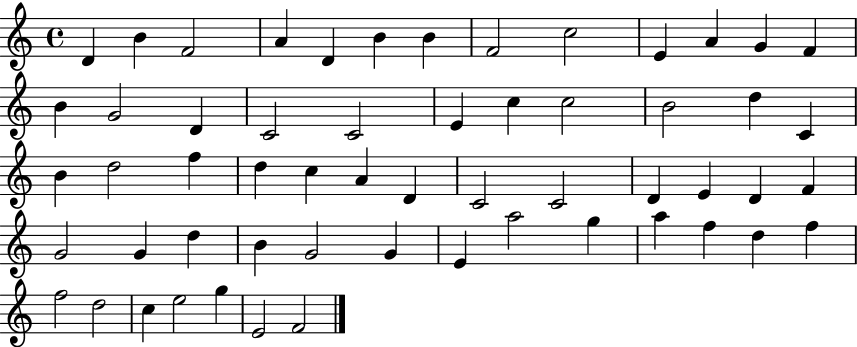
X:1
T:
M:C
L:1/8
K:C
D2 B2 F4 | A2 D2 B2 B2 | F4 c4 | E2 A2 G2 F2 |
B2 G4 D2 | C4 C4 | E2 c2 c4 | B4 d2 C2 |
B2 d4 f2 | d2 c2 A2 D2 | C4 C4 | D2 E2 D2 F2 |
G4 G2 d2 | B2 G4 G2 | E2 a4 g2 | a2 f2 d2 f2 |
f4 d4 | c2 e4 g2 | E4 F4 |]